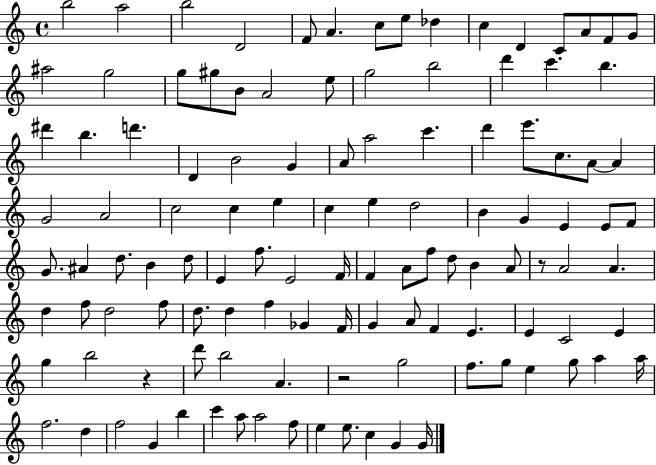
X:1
T:
M:C
L:1/8
K:C
b4 a4 | b4 D4 | F A3 c e _d2 | c2 D2 C A F G |
^a4 g4 | g ^g B A4 e | g4 b4 | d'2 c'3 b3 |
^d'2 b3 =d'3 | D2 B4 G2 | A a4 c'3 | d'2 e'3/2 c3/2 A- A2 |
G4 A4 | c4 c2 e2 | c2 e2 d4 | B2 G2 E2 E F |
G3/2 ^A2 d3/2 B2 d | E2 f3/2 E4 F/2 | F2 A f d B2 A | z A4 A3 |
d2 f d4 f | d3/2 d2 f2 _G2 F/2 | G2 A F2 E3 | E2 C4 E2 |
g2 b4 z2 | d' b4 A3 | z4 g4 | f3/2 g e2 g a2 a/2 |
f6 d2 | f4 G2 b2 | c'2 a a4 f | e2 e3/2 c2 G2 G/2 |]